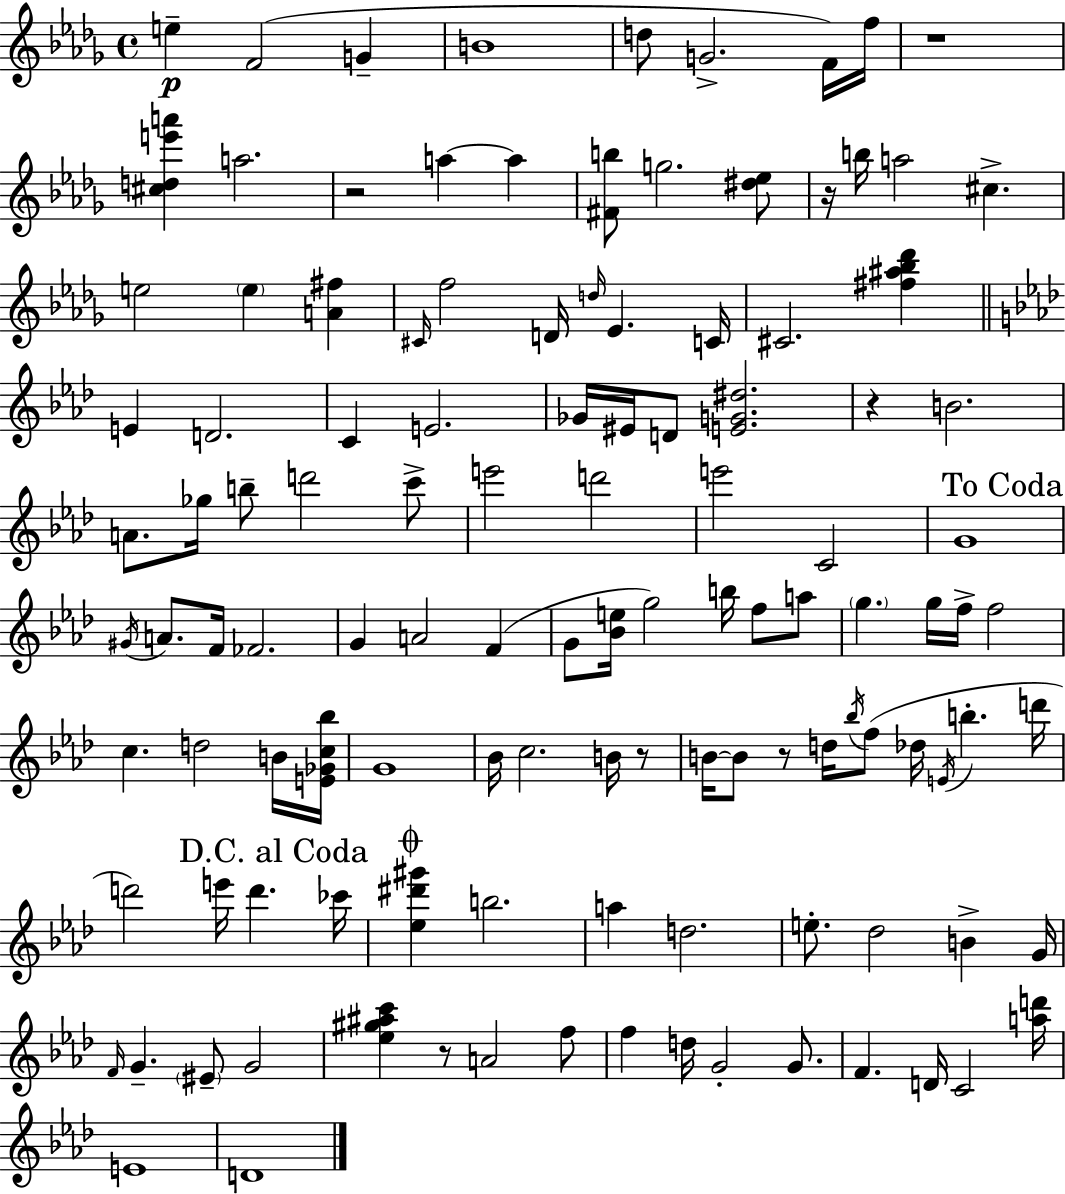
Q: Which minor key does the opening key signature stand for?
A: Bb minor